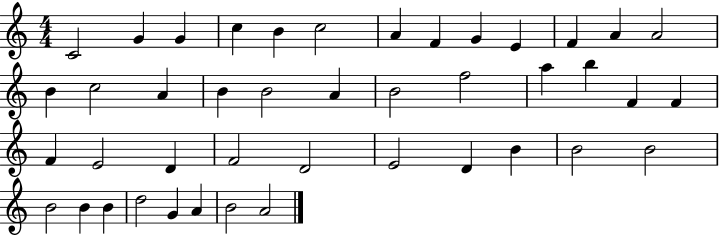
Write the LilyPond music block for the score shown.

{
  \clef treble
  \numericTimeSignature
  \time 4/4
  \key c \major
  c'2 g'4 g'4 | c''4 b'4 c''2 | a'4 f'4 g'4 e'4 | f'4 a'4 a'2 | \break b'4 c''2 a'4 | b'4 b'2 a'4 | b'2 f''2 | a''4 b''4 f'4 f'4 | \break f'4 e'2 d'4 | f'2 d'2 | e'2 d'4 b'4 | b'2 b'2 | \break b'2 b'4 b'4 | d''2 g'4 a'4 | b'2 a'2 | \bar "|."
}